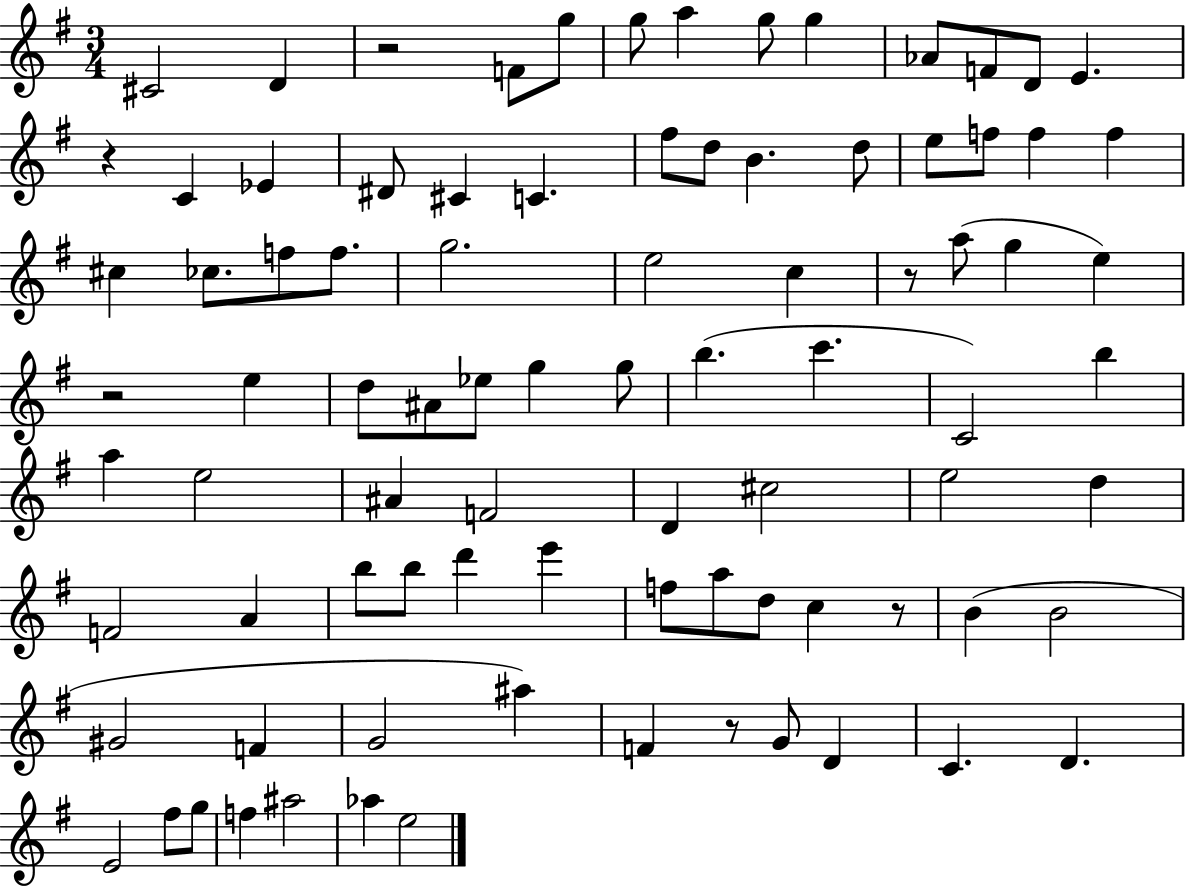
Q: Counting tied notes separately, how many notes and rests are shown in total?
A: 87